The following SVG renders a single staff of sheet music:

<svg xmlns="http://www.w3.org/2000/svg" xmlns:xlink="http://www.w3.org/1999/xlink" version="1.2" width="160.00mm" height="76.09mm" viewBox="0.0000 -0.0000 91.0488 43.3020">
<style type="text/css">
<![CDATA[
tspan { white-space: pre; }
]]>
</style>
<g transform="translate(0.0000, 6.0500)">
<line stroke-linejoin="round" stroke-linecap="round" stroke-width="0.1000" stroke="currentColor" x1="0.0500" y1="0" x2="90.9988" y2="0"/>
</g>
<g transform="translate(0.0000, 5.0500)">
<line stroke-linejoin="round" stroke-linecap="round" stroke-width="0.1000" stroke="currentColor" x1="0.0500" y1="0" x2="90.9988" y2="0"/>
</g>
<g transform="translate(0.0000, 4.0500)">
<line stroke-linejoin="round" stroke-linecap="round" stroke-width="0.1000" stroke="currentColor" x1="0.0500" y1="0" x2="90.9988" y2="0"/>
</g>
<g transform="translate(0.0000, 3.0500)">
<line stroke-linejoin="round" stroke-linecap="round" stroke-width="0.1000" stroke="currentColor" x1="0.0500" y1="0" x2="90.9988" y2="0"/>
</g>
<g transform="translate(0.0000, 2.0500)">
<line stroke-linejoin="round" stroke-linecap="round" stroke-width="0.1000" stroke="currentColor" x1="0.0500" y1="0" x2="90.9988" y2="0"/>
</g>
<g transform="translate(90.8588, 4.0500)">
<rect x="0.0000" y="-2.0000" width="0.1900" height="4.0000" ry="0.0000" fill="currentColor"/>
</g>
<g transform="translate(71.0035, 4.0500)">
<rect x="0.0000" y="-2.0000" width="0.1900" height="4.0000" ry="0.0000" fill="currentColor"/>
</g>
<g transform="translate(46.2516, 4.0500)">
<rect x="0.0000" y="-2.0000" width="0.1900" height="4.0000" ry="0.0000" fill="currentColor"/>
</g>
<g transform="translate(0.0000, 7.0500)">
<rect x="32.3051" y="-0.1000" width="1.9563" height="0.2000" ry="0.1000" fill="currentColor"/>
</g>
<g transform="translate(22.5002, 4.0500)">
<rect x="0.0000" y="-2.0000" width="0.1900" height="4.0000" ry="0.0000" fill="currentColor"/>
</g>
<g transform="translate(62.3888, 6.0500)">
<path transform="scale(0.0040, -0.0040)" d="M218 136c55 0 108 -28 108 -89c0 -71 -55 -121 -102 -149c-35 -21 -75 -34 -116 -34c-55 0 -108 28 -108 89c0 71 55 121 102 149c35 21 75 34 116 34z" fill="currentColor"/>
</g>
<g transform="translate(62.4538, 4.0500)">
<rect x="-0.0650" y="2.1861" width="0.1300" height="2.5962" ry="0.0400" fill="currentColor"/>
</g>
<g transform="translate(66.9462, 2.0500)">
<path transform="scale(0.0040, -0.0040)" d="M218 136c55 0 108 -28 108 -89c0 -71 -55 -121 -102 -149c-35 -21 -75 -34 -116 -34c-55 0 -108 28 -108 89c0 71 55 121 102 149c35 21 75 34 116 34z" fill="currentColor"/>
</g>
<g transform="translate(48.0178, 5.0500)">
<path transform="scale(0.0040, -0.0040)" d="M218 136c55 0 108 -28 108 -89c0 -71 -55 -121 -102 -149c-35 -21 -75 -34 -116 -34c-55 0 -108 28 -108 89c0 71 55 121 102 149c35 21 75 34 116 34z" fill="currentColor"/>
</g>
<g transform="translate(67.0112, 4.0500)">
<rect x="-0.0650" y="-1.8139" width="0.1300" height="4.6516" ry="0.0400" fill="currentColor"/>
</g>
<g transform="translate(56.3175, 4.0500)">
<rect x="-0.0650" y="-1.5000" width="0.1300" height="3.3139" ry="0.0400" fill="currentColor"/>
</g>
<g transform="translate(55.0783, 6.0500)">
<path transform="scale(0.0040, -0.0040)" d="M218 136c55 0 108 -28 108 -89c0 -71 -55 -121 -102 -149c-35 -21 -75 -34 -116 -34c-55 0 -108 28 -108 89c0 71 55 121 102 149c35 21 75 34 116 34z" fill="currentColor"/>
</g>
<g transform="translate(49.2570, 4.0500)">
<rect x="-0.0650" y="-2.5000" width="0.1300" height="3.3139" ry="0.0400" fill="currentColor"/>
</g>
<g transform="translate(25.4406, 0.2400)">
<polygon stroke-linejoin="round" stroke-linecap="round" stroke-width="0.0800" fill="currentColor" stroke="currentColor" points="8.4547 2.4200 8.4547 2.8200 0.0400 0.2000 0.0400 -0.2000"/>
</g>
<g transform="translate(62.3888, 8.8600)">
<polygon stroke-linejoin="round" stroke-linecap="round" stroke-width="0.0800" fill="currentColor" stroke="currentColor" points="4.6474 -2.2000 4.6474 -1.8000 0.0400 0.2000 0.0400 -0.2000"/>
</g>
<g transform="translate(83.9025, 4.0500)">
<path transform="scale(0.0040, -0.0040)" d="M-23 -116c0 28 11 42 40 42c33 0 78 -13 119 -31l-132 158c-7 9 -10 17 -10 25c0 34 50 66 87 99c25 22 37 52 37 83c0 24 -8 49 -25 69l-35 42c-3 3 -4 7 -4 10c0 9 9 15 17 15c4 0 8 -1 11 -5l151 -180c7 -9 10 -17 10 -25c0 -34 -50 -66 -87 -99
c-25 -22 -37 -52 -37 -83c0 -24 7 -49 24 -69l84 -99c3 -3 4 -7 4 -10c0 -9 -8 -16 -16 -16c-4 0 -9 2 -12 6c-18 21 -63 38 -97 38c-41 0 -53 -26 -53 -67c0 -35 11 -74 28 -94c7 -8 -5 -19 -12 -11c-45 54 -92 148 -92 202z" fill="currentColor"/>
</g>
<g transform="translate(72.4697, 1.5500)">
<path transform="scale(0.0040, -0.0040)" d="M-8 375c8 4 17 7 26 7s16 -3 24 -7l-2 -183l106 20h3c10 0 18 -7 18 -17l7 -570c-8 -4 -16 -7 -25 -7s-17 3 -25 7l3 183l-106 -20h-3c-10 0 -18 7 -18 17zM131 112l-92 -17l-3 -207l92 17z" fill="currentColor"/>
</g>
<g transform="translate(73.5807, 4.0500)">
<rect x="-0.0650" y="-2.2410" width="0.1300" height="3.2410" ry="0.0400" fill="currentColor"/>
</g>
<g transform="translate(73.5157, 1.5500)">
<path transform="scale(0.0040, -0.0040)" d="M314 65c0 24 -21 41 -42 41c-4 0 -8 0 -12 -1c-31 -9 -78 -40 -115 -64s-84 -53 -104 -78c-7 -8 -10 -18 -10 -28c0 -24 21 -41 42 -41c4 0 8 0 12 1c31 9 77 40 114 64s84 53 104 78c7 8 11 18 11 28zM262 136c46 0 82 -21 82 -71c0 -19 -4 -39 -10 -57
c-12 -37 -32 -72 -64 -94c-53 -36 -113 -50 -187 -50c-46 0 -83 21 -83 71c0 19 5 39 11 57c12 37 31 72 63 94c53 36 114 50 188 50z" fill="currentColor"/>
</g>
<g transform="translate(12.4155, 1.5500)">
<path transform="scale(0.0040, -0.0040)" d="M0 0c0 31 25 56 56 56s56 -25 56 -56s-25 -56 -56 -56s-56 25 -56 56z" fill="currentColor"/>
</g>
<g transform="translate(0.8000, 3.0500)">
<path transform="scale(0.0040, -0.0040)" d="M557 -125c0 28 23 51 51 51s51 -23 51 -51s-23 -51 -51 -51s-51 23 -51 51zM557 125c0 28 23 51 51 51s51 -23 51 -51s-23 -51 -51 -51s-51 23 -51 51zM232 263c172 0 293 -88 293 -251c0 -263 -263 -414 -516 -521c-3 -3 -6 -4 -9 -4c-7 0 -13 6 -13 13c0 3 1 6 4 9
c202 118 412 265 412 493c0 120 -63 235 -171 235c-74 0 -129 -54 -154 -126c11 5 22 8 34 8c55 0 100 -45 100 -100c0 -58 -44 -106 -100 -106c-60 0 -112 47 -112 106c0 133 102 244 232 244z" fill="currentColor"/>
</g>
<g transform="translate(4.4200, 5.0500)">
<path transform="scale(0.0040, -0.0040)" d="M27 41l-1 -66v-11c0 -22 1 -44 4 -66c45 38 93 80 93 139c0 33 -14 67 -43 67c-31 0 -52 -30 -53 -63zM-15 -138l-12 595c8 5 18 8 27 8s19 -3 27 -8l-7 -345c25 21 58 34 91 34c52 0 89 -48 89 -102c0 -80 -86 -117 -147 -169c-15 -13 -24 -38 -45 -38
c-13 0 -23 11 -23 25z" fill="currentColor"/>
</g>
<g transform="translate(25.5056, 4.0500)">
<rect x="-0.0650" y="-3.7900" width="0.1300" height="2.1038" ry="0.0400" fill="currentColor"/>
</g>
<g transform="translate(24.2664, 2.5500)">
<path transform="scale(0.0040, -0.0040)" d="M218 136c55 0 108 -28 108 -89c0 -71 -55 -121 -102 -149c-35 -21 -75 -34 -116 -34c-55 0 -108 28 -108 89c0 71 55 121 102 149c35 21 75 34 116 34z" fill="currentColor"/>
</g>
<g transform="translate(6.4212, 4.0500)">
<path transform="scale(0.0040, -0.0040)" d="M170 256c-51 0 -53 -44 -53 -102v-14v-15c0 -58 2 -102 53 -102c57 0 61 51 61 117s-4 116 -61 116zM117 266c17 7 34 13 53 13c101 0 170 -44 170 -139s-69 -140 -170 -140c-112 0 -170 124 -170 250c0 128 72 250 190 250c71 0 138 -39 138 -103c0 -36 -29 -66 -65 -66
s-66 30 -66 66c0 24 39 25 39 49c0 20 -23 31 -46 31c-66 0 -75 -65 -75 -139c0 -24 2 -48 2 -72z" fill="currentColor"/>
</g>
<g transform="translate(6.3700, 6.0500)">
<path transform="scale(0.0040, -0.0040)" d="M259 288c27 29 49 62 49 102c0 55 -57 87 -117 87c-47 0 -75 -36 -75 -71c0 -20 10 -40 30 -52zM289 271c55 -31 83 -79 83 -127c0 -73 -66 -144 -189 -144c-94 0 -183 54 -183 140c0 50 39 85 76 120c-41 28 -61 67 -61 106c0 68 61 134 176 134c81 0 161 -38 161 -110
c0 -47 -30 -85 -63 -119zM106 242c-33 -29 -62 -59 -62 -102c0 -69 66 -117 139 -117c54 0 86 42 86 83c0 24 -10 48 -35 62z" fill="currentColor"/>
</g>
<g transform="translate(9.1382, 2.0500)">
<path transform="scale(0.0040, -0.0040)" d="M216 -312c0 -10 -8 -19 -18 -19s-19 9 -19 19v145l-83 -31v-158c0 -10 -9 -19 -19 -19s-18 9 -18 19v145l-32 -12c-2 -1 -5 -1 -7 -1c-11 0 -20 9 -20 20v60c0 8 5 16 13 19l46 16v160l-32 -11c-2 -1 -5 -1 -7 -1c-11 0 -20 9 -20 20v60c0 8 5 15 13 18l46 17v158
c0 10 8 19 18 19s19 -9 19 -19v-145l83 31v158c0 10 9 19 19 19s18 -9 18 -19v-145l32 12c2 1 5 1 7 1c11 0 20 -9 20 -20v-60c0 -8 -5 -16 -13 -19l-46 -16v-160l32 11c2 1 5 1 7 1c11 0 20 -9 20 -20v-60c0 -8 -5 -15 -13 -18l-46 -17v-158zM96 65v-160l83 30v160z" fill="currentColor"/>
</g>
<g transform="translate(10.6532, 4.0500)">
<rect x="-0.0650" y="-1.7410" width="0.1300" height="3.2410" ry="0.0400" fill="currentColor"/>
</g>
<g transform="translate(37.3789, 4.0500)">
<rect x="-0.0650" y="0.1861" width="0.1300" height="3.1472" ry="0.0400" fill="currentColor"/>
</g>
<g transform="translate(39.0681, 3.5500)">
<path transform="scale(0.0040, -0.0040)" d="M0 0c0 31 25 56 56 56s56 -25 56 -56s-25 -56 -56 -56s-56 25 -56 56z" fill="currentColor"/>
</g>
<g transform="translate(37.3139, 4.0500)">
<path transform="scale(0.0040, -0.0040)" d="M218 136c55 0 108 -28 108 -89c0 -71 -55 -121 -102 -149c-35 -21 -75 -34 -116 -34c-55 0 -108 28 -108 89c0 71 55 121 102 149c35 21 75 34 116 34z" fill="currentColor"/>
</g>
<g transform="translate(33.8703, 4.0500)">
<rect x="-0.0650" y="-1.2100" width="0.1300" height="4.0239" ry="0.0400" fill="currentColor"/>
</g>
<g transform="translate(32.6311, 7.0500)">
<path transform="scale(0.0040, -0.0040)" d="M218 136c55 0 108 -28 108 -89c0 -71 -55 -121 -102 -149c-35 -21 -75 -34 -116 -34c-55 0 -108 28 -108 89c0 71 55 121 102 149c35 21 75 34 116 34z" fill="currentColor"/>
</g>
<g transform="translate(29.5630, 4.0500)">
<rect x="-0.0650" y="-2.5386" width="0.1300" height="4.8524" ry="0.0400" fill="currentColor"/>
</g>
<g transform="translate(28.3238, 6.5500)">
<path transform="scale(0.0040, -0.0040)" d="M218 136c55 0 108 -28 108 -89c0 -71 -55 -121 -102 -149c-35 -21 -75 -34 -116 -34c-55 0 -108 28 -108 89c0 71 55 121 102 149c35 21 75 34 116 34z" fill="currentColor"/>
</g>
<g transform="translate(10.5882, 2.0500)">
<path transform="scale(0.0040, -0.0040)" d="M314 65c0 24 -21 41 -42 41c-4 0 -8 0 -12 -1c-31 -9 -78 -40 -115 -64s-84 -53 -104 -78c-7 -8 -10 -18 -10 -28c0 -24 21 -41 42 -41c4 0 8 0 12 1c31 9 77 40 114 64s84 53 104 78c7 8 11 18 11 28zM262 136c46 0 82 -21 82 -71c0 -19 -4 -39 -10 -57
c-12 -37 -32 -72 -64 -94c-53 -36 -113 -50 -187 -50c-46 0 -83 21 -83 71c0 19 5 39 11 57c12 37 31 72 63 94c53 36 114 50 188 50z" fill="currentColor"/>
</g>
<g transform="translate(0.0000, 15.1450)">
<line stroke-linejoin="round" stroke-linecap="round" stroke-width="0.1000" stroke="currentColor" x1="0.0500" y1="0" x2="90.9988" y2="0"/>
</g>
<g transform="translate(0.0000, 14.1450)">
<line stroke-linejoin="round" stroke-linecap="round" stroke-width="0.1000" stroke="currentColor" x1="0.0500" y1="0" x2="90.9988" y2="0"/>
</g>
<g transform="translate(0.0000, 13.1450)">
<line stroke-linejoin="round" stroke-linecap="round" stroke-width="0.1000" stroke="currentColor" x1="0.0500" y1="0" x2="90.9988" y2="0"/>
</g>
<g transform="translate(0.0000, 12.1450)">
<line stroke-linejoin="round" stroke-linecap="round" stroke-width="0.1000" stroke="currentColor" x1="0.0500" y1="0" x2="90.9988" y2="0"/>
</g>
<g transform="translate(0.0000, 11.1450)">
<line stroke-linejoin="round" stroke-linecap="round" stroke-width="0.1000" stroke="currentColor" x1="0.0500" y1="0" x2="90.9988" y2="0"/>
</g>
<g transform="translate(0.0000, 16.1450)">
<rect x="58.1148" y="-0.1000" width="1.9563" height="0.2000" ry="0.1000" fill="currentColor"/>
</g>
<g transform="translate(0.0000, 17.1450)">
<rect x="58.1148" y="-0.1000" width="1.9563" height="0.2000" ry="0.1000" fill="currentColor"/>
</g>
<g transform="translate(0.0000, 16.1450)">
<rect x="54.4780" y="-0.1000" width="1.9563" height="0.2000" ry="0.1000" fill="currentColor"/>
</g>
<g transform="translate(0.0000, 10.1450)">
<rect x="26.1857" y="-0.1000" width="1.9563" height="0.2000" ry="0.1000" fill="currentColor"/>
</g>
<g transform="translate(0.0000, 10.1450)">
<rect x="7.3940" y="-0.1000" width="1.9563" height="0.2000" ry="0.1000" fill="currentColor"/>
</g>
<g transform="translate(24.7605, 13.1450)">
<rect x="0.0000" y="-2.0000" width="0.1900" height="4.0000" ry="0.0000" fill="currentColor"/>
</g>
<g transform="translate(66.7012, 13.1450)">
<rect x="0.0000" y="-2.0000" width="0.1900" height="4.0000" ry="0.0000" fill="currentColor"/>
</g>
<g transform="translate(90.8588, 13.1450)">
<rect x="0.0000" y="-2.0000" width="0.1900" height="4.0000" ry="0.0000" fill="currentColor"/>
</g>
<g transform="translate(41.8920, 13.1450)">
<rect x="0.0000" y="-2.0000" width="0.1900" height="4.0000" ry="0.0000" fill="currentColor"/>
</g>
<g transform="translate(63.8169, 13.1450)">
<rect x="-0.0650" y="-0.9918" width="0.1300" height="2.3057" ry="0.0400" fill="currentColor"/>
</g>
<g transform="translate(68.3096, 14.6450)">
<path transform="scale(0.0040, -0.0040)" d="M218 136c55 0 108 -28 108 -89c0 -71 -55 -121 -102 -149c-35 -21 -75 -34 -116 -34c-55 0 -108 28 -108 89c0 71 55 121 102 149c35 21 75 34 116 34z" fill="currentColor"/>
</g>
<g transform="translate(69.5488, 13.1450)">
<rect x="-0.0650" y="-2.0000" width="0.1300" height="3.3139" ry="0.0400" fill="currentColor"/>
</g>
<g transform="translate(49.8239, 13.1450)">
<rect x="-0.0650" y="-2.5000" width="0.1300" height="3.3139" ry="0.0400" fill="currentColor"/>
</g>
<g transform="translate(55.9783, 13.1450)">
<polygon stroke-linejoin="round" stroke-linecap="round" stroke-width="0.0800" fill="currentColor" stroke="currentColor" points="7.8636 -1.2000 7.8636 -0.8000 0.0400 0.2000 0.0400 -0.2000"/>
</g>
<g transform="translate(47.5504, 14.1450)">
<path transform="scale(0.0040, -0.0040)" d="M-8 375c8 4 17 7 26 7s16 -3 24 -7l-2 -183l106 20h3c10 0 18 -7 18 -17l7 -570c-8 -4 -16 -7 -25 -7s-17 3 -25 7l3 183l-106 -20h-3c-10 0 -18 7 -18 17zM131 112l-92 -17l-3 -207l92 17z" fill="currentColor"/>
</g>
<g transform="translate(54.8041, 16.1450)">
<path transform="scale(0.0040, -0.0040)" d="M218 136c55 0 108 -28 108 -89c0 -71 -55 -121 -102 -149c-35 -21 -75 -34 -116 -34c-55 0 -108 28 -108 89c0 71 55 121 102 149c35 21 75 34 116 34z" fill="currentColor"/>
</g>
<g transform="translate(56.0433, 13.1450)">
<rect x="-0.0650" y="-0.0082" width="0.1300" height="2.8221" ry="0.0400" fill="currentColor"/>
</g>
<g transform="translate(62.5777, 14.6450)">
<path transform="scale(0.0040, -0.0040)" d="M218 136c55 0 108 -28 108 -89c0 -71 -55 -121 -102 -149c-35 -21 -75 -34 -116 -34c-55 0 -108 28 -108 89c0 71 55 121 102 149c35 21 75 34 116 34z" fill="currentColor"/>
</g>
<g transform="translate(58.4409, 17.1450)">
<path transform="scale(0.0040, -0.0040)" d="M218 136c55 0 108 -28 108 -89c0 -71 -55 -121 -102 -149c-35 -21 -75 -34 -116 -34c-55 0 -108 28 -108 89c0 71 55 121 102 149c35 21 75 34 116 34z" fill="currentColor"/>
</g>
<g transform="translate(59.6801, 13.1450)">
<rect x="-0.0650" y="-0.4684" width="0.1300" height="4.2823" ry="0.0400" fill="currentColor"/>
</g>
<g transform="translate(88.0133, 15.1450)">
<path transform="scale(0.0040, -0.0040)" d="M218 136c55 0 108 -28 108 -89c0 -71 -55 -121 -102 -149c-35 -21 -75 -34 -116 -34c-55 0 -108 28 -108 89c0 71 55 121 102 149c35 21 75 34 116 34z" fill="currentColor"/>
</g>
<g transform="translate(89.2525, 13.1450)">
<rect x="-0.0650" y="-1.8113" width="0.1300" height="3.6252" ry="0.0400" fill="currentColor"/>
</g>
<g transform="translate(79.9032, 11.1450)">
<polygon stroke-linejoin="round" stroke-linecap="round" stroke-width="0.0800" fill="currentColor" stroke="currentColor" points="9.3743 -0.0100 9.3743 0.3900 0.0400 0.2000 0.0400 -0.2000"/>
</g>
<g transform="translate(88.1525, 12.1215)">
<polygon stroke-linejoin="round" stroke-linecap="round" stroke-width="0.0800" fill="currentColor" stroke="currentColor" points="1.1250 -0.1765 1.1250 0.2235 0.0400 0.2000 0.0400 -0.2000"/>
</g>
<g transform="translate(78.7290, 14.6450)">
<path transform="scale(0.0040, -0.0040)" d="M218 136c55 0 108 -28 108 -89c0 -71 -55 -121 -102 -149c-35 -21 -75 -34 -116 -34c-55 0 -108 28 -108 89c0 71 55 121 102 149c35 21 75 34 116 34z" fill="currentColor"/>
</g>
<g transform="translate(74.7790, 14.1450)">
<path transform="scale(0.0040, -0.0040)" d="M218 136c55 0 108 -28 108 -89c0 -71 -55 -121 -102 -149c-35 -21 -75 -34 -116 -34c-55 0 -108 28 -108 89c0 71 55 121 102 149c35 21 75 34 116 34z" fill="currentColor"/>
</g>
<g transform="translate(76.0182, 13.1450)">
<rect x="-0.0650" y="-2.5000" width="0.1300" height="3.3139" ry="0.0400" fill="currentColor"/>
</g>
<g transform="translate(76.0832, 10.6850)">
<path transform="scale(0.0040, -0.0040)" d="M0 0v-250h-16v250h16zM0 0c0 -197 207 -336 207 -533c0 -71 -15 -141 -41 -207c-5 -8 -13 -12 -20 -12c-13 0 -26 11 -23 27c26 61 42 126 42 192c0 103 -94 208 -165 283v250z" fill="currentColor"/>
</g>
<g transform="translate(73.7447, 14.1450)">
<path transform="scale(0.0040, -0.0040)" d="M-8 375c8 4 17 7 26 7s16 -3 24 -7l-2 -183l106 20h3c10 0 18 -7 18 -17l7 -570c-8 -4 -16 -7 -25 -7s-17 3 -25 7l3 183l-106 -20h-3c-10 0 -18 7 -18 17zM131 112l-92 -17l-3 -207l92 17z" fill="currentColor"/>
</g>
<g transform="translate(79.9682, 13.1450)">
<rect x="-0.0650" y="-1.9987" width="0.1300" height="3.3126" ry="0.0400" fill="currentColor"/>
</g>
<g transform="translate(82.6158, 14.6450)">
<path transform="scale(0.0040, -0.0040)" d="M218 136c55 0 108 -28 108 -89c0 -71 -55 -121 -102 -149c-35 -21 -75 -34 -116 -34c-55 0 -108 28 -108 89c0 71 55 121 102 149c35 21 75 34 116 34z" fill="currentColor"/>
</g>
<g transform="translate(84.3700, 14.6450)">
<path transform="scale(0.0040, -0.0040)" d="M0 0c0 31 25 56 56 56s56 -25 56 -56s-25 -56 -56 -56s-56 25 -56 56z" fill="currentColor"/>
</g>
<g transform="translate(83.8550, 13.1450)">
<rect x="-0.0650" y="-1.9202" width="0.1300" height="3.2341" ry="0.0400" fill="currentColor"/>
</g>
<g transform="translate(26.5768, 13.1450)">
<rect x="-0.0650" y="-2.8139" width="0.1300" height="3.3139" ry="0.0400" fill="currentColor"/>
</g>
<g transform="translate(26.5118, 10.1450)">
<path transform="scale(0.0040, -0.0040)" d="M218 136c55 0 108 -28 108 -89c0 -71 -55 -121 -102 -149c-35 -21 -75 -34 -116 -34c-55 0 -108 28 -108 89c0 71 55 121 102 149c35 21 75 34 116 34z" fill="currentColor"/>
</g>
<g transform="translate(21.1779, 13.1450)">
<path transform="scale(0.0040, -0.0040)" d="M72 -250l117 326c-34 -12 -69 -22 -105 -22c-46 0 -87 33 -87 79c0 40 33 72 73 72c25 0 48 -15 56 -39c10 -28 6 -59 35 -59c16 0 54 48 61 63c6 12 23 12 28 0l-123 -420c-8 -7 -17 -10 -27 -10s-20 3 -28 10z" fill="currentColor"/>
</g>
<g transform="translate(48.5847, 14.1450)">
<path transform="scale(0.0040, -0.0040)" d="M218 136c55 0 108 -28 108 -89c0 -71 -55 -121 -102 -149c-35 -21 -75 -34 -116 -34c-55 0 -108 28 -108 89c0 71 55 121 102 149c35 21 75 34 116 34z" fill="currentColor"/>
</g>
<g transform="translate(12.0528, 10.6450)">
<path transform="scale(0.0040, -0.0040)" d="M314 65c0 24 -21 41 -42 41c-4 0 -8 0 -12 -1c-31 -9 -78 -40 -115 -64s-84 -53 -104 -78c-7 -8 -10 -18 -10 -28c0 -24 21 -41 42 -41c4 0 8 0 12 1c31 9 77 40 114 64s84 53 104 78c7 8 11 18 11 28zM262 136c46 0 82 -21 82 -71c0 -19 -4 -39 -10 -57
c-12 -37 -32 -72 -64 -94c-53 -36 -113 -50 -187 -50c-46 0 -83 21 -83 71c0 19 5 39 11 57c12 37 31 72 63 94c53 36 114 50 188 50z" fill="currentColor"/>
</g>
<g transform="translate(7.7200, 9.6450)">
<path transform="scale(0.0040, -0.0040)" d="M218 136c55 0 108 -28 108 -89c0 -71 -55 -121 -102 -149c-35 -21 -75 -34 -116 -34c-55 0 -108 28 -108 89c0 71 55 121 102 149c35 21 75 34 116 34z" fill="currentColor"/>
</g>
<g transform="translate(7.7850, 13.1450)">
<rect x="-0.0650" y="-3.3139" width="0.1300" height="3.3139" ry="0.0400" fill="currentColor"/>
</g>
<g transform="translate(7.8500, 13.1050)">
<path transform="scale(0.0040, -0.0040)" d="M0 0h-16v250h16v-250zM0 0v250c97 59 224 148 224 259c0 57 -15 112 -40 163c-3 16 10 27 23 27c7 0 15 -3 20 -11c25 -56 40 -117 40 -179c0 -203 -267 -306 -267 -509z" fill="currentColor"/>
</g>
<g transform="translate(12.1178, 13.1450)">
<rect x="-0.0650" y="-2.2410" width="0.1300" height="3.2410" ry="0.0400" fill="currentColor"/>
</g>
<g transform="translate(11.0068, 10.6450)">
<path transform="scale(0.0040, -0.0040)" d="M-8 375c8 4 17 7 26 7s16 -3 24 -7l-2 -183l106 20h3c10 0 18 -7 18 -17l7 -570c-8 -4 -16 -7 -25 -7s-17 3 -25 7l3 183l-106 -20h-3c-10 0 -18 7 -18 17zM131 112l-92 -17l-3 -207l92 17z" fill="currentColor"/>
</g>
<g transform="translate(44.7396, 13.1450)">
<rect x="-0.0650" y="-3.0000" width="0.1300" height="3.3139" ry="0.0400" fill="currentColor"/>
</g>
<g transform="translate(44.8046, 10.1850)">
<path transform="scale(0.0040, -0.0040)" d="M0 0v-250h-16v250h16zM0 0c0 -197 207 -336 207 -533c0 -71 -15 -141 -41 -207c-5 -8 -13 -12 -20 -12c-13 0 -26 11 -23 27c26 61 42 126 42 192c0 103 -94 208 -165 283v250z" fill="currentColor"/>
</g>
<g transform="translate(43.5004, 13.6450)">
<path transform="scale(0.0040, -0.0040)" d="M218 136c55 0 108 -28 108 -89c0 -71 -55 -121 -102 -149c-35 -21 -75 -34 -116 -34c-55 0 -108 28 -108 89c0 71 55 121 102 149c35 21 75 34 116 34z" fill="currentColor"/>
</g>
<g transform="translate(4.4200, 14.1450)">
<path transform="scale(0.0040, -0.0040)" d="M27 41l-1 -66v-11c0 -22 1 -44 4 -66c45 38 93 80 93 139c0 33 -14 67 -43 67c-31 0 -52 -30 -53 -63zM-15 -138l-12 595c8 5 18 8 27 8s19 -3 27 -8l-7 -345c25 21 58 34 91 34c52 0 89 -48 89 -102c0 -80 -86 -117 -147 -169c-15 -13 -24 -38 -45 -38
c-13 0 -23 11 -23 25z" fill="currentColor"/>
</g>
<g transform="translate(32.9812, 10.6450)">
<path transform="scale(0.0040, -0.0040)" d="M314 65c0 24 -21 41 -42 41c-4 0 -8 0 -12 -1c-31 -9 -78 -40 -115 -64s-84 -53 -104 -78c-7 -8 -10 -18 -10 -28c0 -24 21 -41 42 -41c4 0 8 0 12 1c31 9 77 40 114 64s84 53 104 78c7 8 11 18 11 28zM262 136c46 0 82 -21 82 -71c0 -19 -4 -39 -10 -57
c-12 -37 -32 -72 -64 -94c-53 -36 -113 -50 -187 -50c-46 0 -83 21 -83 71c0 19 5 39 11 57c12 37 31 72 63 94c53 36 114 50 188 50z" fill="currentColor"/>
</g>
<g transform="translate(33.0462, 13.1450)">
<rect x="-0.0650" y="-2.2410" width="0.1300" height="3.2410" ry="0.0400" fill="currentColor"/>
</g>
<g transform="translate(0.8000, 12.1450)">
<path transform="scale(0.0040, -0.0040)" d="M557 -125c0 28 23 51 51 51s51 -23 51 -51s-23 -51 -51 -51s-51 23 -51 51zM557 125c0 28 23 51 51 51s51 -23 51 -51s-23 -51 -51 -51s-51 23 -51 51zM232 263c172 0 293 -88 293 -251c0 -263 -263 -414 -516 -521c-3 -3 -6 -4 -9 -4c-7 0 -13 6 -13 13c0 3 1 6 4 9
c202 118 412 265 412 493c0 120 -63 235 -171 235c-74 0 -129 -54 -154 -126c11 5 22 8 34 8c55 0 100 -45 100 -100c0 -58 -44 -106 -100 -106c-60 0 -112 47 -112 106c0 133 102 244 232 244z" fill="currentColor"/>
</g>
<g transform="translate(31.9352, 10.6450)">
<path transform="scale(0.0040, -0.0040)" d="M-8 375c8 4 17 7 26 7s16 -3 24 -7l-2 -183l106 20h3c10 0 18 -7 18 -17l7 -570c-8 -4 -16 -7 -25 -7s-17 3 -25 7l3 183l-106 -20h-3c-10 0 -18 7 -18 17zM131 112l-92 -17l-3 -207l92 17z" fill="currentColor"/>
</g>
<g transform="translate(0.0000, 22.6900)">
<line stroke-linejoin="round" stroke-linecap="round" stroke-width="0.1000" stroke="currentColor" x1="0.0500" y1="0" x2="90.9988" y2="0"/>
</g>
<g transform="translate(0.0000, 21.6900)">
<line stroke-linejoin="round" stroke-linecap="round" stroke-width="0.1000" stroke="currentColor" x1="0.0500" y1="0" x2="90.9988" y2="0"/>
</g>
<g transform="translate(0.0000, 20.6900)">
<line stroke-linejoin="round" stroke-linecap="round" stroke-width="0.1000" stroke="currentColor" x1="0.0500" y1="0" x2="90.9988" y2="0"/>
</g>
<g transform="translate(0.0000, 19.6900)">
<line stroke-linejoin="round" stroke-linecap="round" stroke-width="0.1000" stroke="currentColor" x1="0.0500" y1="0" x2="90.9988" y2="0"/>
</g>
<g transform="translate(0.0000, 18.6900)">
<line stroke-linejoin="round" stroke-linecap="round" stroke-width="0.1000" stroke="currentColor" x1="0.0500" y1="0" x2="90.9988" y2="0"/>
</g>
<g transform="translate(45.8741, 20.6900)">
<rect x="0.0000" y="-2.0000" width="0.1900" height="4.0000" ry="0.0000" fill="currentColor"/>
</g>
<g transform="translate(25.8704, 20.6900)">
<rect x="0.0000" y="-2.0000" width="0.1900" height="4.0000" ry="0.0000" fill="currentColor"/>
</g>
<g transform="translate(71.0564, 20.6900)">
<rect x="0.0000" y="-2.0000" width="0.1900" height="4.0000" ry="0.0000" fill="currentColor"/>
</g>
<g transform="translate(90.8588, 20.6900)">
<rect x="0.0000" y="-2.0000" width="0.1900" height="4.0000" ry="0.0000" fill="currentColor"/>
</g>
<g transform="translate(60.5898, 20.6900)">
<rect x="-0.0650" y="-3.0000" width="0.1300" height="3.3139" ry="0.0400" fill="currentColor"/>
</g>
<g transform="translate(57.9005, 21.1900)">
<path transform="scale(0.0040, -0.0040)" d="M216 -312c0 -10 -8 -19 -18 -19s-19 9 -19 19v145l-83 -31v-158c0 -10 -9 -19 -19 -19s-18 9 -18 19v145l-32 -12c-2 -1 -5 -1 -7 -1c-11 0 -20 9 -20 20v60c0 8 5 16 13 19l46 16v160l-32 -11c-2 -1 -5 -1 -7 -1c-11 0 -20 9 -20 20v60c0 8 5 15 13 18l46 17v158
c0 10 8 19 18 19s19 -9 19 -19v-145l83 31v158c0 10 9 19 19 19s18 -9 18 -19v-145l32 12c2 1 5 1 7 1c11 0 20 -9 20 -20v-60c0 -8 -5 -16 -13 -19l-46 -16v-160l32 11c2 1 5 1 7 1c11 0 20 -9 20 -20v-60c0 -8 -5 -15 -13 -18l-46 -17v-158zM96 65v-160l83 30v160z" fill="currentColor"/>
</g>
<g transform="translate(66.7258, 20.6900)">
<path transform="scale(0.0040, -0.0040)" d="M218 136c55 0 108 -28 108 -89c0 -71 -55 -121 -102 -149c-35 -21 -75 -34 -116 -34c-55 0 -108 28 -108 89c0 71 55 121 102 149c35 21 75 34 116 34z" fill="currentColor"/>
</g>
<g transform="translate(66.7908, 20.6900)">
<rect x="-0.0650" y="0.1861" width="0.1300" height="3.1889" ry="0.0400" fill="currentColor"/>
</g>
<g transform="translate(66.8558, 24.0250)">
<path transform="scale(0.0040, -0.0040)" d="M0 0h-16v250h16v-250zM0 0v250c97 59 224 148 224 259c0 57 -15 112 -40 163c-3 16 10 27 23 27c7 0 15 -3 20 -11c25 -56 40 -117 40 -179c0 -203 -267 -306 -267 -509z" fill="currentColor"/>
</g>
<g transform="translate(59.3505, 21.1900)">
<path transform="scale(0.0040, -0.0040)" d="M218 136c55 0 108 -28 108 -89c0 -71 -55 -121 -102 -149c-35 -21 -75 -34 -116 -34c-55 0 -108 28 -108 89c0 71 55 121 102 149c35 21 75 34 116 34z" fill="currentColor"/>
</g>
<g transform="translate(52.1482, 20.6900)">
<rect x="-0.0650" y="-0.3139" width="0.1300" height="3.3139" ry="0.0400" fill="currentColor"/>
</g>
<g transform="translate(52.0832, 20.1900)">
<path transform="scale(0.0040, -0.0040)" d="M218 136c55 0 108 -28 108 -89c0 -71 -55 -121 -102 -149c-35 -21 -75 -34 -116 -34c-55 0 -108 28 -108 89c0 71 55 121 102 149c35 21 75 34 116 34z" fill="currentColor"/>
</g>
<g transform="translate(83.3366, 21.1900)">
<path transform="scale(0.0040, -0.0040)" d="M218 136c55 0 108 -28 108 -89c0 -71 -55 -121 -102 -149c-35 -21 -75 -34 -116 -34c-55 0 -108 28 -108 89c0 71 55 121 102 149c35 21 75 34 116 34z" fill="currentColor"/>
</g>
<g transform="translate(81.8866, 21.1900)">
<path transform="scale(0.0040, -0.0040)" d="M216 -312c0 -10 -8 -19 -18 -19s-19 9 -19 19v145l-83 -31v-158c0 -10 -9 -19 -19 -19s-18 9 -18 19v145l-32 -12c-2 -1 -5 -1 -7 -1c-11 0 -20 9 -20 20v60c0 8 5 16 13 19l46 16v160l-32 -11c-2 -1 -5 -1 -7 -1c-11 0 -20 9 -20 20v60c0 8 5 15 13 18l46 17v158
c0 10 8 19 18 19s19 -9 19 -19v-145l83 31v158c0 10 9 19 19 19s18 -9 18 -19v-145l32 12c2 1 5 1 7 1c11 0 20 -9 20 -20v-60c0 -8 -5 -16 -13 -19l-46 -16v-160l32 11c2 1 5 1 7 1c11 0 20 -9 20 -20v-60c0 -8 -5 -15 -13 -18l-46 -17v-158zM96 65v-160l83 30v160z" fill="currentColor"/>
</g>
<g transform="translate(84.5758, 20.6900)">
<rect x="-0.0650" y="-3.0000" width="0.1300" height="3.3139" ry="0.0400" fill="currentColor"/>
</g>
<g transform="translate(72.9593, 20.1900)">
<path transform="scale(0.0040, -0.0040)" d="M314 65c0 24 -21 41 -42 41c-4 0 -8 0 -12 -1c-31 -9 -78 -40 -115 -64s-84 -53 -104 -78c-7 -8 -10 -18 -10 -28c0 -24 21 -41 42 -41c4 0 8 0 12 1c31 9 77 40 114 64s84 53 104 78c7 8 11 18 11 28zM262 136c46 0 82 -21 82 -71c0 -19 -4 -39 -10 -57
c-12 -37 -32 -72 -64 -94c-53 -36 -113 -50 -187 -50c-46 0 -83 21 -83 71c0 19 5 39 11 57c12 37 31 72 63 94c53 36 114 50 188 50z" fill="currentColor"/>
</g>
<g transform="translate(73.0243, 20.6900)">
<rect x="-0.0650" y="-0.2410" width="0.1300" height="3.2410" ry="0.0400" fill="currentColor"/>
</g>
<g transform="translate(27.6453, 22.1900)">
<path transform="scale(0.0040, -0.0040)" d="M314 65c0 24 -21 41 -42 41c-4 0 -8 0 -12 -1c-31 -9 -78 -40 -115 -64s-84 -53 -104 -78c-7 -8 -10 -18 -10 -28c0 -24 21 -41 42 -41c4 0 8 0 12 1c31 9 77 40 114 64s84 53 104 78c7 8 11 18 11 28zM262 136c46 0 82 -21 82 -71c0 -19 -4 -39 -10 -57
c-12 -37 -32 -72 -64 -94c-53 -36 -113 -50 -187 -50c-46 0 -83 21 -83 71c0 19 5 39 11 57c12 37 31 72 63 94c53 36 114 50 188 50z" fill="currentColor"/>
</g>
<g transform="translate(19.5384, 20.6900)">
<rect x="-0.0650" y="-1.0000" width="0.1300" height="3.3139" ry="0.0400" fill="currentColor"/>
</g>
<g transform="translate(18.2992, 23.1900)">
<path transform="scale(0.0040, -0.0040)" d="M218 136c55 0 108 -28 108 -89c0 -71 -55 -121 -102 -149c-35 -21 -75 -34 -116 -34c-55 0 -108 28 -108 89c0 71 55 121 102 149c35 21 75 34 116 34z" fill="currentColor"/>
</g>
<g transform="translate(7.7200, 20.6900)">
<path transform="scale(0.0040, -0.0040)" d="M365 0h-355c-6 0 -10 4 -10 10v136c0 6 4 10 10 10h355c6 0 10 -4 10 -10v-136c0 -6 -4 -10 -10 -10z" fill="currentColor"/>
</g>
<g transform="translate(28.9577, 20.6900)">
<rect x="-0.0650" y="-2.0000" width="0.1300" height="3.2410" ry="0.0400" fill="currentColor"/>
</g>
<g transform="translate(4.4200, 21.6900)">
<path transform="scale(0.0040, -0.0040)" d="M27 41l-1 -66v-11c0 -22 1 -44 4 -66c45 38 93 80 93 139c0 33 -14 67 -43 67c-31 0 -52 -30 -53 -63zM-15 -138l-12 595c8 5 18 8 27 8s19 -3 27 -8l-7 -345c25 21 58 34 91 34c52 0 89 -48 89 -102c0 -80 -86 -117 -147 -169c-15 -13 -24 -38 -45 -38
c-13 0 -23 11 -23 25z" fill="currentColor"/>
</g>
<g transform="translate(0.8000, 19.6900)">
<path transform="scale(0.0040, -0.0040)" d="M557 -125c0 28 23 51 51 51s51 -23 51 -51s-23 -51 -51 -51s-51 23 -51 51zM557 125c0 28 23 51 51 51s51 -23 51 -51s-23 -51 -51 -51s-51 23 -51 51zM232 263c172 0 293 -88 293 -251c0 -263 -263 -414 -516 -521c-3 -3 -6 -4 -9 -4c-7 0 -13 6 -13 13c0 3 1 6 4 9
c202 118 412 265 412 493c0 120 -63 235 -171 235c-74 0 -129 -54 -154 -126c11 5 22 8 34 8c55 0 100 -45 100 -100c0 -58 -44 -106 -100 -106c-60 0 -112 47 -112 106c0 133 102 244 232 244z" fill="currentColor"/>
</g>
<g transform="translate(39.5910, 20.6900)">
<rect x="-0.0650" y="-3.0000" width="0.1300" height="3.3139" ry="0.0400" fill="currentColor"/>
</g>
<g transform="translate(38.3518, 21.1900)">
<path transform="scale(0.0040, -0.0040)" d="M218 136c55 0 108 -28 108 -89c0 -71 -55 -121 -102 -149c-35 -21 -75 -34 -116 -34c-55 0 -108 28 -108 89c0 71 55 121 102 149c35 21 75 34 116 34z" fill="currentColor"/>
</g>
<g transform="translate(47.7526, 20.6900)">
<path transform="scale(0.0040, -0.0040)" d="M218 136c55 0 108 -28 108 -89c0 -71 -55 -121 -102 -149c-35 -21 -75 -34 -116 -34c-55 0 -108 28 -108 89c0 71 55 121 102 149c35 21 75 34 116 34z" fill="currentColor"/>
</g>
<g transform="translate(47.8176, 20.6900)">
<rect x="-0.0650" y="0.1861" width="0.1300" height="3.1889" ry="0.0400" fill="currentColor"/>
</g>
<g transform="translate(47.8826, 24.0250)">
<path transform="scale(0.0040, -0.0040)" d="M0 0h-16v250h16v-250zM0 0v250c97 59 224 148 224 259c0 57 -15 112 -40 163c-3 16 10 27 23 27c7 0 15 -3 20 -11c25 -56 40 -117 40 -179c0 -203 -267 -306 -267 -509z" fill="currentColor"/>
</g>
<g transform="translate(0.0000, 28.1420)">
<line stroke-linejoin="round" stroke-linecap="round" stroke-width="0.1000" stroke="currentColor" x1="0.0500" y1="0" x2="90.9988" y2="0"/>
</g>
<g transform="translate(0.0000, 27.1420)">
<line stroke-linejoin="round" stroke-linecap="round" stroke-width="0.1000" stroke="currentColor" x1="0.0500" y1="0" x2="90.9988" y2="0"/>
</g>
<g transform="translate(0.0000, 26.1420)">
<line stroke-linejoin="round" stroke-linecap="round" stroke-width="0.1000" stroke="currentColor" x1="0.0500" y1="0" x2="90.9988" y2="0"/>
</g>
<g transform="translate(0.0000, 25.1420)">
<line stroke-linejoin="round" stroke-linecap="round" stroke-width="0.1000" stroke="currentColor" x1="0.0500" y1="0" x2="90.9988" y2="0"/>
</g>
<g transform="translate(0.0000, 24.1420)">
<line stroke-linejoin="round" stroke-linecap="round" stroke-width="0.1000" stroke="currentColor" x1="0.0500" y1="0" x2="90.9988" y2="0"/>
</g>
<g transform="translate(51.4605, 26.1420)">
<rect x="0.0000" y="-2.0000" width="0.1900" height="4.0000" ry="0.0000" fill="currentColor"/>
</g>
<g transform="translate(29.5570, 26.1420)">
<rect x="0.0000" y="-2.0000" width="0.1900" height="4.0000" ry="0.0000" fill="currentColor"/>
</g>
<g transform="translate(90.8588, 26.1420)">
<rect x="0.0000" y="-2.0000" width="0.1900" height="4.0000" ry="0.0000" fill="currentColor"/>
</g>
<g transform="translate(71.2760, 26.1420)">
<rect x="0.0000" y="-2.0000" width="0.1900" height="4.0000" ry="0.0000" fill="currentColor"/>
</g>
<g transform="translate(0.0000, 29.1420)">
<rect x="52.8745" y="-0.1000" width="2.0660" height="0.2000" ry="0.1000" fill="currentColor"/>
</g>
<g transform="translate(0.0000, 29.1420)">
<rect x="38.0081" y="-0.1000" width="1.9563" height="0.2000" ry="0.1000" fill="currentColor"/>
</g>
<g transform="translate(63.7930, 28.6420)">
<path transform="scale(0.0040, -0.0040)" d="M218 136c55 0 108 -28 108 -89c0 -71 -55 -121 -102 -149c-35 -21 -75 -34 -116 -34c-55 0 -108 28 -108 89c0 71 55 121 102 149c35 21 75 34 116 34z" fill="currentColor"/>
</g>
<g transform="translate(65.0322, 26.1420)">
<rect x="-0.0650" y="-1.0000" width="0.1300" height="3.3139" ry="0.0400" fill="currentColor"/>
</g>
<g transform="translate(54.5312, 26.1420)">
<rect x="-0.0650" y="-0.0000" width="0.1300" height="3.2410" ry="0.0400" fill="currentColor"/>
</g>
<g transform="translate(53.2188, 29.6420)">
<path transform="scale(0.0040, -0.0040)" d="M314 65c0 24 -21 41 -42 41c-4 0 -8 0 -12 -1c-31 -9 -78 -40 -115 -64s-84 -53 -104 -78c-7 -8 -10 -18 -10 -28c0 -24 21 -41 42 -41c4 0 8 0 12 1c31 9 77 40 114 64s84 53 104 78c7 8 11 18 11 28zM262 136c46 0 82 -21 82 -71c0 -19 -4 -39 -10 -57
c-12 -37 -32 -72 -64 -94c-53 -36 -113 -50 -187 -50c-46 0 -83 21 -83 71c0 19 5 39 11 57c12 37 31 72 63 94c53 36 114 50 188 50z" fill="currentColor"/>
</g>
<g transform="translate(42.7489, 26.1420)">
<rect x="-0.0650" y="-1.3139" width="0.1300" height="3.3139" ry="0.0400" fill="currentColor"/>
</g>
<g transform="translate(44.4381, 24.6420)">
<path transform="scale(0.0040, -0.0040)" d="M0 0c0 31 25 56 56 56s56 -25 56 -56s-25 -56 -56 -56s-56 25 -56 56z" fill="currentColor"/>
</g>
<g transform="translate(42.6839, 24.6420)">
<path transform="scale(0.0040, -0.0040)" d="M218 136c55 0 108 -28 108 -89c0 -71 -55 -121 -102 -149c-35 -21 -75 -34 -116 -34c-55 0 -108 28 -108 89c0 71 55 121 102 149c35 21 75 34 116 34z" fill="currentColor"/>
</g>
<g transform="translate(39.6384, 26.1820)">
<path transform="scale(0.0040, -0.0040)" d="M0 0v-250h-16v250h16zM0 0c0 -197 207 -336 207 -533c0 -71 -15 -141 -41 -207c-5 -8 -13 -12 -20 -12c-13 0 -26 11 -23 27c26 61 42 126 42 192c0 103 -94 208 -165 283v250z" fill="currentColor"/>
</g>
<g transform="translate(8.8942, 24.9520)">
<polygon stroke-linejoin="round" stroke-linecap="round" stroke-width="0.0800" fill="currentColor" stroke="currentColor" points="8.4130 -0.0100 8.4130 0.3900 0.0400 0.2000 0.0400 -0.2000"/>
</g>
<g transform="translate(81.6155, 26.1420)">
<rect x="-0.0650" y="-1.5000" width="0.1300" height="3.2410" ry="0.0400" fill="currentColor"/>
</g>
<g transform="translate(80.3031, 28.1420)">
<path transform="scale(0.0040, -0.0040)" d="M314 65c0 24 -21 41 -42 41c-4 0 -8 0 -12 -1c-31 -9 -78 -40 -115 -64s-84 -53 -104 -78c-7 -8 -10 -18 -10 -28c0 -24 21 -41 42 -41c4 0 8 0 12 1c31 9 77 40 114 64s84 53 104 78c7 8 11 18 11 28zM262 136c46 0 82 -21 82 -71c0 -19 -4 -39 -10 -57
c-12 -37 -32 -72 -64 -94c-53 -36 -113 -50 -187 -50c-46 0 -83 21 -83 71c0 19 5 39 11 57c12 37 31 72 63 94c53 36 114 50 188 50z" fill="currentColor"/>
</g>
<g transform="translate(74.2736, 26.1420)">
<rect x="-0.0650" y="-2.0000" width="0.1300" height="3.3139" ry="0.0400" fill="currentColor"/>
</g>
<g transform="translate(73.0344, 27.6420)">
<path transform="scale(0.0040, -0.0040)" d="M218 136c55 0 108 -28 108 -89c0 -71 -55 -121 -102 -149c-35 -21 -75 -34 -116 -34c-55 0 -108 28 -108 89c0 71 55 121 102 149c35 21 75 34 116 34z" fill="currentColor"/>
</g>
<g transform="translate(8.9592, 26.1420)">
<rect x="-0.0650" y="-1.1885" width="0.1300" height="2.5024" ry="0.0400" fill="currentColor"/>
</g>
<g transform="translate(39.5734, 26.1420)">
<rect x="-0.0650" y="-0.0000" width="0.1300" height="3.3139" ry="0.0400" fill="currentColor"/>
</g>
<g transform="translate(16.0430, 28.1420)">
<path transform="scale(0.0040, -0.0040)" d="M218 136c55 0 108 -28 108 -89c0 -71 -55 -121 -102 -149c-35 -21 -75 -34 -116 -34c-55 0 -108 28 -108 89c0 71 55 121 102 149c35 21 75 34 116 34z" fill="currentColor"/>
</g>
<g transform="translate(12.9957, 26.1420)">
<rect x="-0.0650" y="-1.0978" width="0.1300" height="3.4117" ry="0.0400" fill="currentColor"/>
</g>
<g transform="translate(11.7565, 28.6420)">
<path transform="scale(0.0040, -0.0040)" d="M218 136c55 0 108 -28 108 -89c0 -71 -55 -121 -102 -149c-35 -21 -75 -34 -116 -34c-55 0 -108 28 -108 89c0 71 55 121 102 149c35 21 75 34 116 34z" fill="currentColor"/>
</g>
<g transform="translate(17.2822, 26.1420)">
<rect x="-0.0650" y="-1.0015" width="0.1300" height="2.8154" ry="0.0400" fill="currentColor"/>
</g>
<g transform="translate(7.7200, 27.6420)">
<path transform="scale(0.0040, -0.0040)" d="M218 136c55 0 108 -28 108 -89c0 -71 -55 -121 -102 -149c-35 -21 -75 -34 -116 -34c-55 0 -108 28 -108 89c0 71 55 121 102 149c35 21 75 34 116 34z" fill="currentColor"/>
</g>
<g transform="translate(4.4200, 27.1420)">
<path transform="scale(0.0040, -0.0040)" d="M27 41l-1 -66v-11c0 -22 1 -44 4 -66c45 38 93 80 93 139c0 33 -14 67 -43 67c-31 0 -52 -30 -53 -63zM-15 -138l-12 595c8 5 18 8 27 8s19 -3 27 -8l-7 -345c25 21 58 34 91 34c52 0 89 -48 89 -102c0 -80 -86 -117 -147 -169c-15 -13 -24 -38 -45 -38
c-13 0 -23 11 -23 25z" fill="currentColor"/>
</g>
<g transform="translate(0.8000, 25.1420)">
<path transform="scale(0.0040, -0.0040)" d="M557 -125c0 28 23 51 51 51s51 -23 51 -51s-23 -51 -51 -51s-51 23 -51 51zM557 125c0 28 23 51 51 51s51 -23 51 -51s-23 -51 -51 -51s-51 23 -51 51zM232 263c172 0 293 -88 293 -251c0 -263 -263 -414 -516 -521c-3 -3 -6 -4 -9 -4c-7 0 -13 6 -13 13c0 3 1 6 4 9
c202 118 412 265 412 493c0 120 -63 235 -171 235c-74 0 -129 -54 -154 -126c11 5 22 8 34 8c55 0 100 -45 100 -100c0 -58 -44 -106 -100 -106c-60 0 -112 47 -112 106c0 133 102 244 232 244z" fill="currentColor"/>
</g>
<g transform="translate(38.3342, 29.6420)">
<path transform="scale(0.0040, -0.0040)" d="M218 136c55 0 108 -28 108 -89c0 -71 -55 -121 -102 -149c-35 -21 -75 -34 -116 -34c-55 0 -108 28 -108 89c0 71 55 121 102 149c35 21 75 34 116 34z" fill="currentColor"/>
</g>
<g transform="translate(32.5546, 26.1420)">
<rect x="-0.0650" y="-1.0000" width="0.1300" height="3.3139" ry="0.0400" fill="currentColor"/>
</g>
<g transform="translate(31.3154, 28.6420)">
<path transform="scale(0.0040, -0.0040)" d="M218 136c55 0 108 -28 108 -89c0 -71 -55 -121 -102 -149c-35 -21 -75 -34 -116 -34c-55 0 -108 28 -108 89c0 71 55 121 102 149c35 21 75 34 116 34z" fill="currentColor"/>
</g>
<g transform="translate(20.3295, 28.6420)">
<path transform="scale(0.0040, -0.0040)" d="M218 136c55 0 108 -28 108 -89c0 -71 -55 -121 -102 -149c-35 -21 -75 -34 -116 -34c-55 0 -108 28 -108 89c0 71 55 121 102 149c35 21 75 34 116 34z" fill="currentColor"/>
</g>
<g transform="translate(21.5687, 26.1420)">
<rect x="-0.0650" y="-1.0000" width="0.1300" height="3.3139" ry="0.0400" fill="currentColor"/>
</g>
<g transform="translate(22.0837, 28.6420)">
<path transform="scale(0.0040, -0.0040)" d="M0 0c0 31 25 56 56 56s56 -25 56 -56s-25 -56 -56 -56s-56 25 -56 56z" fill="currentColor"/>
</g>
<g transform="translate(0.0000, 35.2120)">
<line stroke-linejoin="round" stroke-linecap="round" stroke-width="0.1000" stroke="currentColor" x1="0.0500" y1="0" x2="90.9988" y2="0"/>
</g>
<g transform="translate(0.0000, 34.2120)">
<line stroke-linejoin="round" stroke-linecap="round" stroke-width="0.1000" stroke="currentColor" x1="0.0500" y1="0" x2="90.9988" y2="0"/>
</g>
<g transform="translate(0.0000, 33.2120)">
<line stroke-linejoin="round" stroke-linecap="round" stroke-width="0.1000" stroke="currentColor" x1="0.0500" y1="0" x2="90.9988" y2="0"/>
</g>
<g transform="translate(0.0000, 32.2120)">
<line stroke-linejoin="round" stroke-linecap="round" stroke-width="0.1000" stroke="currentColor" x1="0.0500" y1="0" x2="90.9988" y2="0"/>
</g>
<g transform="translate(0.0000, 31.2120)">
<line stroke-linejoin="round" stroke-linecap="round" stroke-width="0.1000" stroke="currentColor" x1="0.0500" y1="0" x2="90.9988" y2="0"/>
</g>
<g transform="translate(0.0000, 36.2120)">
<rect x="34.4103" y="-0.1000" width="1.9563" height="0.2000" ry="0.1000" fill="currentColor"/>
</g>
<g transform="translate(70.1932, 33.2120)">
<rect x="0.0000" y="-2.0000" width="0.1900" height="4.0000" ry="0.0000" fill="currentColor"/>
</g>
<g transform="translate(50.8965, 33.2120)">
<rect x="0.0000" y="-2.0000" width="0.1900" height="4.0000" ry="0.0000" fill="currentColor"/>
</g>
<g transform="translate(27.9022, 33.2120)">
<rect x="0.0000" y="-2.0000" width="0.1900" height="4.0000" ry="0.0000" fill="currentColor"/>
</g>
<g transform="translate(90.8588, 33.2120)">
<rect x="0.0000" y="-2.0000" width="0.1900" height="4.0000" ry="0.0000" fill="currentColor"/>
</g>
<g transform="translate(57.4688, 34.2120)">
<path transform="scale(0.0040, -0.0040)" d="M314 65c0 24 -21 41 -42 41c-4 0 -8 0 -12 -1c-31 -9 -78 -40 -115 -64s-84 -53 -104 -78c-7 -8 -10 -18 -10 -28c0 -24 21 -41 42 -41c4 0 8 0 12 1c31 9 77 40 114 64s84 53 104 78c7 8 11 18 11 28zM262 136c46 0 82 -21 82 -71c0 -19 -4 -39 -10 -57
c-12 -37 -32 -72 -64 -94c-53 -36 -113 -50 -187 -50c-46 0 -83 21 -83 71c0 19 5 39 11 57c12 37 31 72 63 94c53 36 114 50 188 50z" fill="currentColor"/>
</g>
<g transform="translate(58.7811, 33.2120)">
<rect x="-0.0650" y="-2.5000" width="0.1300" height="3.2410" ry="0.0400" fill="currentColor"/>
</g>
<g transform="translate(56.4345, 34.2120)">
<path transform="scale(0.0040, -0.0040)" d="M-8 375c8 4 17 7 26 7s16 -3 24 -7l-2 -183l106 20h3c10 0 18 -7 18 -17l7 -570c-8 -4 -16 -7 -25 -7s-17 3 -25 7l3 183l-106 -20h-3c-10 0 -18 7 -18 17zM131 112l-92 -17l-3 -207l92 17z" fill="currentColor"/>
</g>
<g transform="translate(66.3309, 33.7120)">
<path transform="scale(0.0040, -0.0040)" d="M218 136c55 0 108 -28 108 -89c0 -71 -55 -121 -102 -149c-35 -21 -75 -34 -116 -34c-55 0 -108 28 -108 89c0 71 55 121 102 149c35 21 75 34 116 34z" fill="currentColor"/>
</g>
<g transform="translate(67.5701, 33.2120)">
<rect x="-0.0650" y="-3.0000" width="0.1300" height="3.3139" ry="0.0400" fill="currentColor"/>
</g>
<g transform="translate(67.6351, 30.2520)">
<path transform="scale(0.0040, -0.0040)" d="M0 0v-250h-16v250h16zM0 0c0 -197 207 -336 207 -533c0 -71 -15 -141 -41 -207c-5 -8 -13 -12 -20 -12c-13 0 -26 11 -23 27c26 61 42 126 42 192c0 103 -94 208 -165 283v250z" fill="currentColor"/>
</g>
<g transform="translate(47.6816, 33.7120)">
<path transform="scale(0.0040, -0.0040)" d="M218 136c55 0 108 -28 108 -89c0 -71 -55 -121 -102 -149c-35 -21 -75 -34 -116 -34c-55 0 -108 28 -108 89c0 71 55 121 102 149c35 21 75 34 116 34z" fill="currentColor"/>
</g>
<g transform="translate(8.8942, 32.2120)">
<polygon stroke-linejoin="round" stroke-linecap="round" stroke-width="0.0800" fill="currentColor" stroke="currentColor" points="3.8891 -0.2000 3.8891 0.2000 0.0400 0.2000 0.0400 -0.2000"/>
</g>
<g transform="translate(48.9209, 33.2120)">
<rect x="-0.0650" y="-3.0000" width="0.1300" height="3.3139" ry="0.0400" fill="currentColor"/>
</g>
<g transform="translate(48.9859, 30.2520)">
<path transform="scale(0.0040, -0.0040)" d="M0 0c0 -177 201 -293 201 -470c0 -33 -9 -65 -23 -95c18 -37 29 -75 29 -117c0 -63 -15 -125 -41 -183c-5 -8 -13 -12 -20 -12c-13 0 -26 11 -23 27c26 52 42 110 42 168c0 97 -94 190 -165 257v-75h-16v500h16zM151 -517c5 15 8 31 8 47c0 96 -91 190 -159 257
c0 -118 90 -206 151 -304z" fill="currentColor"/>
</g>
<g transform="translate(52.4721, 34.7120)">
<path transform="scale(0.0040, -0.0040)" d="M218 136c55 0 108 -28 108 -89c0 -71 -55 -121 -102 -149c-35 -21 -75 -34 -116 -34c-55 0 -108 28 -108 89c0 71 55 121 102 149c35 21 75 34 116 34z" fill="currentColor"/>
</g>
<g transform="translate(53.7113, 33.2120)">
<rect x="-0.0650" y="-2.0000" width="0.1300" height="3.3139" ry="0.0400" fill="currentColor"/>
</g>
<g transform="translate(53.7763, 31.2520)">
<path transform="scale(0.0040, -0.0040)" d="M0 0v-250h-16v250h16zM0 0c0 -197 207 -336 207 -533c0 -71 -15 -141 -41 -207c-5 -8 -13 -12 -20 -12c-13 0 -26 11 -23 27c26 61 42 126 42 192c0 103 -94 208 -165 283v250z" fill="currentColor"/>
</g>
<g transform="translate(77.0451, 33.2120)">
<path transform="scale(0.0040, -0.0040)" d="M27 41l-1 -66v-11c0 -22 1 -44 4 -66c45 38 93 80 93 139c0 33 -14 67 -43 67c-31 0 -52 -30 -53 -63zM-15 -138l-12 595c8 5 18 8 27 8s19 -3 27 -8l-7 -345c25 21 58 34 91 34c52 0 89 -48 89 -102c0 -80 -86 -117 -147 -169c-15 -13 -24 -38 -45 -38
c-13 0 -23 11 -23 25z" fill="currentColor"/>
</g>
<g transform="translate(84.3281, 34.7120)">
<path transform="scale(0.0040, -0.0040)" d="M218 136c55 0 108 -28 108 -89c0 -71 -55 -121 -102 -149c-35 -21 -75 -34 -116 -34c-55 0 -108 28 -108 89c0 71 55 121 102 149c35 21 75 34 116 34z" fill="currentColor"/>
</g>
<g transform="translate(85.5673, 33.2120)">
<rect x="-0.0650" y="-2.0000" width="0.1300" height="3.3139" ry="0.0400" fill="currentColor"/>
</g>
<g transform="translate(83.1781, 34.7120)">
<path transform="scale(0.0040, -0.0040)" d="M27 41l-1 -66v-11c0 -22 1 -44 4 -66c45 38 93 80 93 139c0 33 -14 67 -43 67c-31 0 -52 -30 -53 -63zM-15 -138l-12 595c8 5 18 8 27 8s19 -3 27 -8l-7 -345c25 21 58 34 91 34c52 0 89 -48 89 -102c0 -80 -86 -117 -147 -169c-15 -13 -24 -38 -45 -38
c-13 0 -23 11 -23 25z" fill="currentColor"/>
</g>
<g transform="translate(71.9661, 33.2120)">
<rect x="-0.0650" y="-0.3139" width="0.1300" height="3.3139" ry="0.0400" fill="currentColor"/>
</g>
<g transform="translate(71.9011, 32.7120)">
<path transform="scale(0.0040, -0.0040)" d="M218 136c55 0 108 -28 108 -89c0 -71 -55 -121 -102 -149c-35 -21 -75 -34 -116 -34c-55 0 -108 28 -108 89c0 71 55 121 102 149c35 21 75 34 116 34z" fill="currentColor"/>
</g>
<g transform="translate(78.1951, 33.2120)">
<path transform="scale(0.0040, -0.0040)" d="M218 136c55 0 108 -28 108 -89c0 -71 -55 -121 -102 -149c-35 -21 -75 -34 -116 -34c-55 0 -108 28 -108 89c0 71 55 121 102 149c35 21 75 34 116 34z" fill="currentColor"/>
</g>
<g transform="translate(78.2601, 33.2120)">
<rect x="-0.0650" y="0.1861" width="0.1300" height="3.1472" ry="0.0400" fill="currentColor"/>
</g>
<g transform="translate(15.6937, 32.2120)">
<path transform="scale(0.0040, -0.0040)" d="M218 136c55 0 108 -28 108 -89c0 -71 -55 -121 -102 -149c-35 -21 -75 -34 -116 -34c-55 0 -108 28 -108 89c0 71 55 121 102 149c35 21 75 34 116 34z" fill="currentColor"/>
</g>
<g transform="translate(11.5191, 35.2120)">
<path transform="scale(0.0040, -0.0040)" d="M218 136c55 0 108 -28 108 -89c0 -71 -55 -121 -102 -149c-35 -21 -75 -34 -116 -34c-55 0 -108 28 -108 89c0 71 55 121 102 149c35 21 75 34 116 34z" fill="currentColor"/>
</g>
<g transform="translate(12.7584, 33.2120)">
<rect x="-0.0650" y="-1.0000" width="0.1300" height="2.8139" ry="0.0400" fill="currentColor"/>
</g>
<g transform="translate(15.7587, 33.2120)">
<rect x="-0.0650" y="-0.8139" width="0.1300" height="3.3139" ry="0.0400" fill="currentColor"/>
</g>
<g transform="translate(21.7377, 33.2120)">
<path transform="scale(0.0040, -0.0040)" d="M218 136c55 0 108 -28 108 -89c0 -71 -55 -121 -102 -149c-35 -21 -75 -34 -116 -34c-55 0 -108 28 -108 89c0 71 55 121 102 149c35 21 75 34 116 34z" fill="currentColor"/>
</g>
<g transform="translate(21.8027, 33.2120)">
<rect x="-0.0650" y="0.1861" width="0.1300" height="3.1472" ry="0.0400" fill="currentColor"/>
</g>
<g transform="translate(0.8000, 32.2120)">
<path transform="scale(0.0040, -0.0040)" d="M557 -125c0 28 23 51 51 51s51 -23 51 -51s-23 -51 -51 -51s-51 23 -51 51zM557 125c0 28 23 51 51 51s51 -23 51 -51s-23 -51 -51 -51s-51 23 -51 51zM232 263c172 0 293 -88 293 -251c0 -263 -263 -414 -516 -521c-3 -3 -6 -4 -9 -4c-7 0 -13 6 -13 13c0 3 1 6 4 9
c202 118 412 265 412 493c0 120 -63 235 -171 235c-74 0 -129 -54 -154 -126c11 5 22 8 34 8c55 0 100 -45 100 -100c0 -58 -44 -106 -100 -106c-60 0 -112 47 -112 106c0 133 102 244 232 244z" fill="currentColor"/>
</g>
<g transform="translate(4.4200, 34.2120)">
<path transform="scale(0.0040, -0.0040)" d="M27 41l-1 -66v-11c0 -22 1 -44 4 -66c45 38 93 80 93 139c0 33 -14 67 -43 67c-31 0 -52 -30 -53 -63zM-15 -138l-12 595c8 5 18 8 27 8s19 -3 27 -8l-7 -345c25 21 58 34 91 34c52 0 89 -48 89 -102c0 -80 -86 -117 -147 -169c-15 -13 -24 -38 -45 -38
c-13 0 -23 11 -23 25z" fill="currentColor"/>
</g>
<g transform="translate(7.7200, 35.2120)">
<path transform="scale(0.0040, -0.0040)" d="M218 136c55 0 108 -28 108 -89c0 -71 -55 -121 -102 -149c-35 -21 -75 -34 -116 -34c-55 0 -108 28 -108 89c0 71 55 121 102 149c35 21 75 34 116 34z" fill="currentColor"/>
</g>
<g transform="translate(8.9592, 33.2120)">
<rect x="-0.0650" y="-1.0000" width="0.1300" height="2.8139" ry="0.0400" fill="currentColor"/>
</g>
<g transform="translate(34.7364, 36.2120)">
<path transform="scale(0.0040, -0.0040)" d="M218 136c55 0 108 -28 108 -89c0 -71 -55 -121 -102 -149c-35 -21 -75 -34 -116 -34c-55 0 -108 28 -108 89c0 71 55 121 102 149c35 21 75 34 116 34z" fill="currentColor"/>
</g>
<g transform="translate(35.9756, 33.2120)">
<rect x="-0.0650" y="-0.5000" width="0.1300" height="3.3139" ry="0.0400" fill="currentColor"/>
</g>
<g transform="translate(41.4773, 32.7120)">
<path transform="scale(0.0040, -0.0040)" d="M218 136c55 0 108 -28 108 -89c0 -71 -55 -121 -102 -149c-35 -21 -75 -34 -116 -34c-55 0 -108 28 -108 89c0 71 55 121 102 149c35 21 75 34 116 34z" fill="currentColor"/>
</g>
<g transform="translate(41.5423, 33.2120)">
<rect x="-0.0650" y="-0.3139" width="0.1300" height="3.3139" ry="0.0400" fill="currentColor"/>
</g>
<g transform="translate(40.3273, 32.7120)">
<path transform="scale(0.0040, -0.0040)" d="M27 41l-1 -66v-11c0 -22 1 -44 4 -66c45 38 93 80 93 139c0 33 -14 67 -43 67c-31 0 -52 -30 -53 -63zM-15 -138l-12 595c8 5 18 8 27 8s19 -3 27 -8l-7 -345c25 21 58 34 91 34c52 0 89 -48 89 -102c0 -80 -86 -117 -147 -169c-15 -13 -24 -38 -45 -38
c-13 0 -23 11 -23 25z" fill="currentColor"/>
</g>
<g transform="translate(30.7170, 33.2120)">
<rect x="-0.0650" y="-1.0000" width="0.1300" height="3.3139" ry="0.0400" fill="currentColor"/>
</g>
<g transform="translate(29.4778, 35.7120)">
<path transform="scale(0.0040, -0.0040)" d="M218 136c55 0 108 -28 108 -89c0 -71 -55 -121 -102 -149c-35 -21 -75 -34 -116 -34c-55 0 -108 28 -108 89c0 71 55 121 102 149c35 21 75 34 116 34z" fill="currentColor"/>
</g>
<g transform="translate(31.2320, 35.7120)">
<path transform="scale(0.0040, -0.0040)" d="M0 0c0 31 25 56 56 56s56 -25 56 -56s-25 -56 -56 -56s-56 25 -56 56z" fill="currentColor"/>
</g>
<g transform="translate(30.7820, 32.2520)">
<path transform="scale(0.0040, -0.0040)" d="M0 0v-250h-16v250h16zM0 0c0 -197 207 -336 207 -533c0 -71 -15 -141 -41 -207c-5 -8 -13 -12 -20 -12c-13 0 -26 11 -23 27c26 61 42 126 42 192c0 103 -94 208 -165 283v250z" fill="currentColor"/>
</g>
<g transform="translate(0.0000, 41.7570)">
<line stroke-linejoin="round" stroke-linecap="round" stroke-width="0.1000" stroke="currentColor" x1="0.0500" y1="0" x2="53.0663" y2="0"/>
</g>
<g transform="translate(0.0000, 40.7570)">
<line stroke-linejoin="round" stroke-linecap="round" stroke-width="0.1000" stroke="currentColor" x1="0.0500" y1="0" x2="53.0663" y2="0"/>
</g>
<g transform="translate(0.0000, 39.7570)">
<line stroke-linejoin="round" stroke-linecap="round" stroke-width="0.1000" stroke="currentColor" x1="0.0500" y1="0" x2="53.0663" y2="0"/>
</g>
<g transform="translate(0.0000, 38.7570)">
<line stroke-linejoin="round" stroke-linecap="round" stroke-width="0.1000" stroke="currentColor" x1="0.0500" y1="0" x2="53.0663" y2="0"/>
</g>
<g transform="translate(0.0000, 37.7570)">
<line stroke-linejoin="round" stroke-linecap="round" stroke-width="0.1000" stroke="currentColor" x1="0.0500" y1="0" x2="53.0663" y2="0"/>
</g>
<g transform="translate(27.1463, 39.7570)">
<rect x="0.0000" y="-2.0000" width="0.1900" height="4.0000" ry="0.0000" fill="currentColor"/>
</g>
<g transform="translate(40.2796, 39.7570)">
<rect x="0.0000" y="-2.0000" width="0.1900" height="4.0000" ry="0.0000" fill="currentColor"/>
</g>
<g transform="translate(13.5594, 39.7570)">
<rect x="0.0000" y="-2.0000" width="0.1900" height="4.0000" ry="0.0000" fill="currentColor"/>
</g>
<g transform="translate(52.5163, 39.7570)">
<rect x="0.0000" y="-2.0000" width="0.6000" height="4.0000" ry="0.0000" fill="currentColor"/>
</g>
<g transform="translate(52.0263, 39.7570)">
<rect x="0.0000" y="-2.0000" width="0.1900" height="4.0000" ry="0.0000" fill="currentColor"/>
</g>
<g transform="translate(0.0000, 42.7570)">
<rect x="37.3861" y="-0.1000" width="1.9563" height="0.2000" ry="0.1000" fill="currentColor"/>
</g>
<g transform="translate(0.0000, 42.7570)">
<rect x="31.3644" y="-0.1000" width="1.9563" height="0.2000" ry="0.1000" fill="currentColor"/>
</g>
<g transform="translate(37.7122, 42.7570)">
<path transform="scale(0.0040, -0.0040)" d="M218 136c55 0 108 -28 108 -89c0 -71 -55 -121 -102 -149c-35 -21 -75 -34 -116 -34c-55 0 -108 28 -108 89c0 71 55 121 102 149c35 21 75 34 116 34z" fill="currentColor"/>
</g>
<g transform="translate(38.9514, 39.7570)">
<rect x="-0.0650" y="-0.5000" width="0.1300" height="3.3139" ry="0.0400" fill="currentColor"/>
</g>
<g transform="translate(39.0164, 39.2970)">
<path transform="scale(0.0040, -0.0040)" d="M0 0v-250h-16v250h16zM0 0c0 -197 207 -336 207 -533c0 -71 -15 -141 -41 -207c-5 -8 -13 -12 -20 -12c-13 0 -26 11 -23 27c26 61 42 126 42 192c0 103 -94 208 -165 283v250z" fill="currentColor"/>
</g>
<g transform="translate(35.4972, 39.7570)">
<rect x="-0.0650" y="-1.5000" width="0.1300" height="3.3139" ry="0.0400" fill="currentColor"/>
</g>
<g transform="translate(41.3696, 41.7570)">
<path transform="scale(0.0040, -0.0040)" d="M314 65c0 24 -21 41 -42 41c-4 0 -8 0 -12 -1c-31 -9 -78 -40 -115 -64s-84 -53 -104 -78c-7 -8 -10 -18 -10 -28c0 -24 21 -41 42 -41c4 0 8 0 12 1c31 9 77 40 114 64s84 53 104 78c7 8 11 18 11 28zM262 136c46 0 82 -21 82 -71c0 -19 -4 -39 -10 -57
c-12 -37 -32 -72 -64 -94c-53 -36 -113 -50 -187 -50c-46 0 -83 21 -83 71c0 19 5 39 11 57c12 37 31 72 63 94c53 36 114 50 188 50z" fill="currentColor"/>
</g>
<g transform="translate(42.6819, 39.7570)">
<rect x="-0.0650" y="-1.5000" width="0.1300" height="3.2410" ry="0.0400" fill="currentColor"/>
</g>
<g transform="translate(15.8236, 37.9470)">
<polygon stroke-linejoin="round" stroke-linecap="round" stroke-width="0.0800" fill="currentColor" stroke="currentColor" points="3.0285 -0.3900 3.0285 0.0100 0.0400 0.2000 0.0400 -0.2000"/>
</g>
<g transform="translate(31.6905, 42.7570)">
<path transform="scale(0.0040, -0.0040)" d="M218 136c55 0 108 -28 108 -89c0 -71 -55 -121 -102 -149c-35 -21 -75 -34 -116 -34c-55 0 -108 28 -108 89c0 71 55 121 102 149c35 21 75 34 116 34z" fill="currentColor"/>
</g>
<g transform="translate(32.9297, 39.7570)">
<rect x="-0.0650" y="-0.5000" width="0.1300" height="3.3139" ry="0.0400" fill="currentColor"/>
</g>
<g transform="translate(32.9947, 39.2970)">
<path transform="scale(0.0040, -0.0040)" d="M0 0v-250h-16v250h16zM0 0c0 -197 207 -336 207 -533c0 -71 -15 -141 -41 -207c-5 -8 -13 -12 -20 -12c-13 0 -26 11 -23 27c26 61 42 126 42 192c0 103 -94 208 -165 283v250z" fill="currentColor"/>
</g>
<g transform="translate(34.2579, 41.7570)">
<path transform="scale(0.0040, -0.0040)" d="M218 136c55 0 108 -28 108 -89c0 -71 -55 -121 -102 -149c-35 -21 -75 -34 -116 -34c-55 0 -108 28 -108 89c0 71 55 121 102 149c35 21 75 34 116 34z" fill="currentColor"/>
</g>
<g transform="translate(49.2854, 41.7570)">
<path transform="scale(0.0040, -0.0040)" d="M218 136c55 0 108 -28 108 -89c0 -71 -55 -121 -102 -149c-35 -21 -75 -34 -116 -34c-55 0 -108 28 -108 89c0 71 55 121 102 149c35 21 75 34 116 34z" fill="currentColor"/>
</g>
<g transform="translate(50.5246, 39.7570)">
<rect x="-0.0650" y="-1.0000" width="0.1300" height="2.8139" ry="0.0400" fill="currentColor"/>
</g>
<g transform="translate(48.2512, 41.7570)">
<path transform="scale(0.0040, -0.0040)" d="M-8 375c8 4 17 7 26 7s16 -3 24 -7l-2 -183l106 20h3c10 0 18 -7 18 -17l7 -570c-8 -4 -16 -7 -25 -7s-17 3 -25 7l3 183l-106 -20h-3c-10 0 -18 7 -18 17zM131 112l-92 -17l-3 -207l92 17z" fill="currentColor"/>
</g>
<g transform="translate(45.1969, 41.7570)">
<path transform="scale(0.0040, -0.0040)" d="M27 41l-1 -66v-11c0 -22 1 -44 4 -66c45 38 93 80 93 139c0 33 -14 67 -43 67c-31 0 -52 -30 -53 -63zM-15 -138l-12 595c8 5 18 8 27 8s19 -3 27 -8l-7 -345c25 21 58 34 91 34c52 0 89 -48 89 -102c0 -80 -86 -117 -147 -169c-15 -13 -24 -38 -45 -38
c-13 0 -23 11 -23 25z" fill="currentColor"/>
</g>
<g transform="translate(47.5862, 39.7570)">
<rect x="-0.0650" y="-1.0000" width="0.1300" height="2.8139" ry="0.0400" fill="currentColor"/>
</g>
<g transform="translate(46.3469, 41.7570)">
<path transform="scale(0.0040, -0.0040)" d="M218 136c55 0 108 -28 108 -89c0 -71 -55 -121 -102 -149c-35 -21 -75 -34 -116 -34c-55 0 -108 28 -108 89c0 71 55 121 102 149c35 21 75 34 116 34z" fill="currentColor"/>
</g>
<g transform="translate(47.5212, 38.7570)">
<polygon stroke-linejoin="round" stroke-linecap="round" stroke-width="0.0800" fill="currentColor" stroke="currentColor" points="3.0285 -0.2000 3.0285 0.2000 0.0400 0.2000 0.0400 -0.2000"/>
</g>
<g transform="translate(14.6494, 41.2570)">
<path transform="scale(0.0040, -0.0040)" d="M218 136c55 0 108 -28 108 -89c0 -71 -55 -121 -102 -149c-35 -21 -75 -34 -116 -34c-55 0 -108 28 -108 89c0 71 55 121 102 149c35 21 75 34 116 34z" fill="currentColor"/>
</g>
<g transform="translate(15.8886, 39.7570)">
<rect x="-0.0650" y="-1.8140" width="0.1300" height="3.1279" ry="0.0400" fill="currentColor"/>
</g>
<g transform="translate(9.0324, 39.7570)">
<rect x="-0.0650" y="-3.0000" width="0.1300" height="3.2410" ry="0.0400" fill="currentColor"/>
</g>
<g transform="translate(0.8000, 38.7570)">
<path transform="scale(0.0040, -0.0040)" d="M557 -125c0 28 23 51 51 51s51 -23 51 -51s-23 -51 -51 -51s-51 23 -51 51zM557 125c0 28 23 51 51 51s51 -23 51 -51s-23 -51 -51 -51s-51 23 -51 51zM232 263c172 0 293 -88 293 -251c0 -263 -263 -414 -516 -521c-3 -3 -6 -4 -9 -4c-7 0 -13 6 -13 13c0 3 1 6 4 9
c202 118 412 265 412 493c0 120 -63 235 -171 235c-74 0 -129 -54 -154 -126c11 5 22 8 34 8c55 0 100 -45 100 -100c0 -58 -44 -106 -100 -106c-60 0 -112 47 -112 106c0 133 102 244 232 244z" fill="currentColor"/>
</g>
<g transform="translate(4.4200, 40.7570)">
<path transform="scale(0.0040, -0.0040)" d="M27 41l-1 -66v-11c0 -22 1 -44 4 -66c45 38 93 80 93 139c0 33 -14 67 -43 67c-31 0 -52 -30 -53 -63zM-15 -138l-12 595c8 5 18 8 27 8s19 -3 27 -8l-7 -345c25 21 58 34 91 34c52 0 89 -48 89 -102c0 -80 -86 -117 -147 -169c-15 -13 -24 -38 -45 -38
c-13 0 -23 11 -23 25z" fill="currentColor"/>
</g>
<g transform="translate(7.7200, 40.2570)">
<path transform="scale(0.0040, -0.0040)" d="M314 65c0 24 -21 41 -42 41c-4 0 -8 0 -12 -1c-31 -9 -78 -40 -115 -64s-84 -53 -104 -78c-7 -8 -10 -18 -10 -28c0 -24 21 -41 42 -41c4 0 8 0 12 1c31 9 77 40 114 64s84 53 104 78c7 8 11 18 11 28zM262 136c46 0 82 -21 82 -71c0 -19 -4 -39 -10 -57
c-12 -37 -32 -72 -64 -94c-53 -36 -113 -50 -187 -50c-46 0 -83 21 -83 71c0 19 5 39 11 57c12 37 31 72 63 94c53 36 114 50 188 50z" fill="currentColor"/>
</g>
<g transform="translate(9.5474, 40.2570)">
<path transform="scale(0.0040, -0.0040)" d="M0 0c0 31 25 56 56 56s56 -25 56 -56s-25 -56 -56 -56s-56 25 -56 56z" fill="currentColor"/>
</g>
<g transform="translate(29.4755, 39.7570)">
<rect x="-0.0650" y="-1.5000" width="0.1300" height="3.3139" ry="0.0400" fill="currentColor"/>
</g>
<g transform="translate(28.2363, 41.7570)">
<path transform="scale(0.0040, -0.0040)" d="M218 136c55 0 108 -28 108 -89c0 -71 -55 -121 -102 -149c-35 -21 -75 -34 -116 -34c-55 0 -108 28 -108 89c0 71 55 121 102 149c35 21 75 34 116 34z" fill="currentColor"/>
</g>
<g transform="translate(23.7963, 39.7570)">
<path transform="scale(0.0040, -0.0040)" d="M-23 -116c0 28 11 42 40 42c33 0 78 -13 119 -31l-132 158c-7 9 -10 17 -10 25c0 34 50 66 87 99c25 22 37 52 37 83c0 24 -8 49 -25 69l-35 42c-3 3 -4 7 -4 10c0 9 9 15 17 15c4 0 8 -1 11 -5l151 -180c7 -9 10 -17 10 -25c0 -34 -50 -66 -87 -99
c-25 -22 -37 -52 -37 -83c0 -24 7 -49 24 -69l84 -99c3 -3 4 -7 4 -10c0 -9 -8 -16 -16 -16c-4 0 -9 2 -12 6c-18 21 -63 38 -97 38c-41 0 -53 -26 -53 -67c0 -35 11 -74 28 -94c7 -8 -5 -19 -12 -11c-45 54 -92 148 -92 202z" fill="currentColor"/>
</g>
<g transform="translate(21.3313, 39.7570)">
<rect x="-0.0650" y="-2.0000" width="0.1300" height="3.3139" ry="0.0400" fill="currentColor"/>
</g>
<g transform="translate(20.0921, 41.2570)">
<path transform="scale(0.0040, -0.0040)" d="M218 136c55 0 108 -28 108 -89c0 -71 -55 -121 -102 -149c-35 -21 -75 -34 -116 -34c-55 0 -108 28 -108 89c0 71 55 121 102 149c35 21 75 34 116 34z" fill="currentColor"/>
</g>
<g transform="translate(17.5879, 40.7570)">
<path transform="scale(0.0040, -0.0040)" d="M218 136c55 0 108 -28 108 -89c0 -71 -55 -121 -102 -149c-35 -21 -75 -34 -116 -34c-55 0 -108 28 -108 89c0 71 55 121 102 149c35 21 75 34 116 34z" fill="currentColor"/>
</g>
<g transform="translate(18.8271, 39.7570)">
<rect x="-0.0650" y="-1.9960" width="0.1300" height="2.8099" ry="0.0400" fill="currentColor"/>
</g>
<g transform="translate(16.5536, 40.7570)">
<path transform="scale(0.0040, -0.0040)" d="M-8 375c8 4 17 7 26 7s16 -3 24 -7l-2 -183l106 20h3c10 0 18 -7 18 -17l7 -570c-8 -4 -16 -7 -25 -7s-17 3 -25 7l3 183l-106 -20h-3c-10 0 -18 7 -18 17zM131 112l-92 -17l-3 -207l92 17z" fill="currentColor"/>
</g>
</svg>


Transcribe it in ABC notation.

X:1
T:
M:6/8
L:1/8
K:F clef=bass
^A,6 | G, F,, E,, D,3 | B,,2 G,,2 G,, A, | =B,4 z2 |
D =B,4 z | C2 =B,4 | C, =B,,2 E,, C,, A,, | A,,2 =B,, A,, A,,3/2 G,,/2 |
z4 F,,2 | A,,4 C,2 | D, E,2 ^C,2 D, | E,4 ^C,2 |
A,, F,, G,, F,,3 | F,,2 D,, G,3 | D,,4 F,,2 | A,,2 G,,4 |
G,, G,, F,2 D,2 | F,,3/2 E,,2 _E,2 C,/2 | A,, =B,,4 C, | E,2 _D,2 _A,,2 |
C,6 | A,, =B,, A,,2 z2 | G,,2 E,, G,,2 E,, | G,,4 _G,, =G,, |]